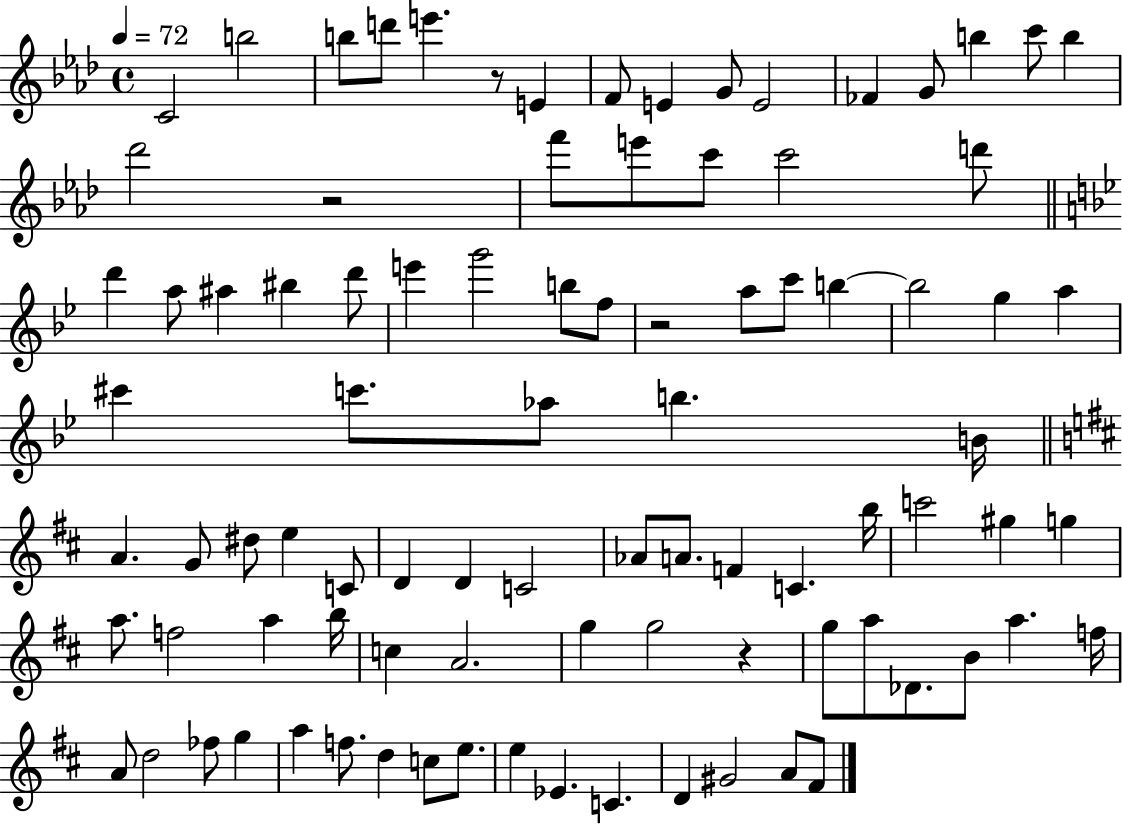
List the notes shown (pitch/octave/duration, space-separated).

C4/h B5/h B5/e D6/e E6/q. R/e E4/q F4/e E4/q G4/e E4/h Fb4/q G4/e B5/q C6/e B5/q Db6/h R/h F6/e E6/e C6/e C6/h D6/e D6/q A5/e A#5/q B#5/q D6/e E6/q G6/h B5/e F5/e R/h A5/e C6/e B5/q B5/h G5/q A5/q C#6/q C6/e. Ab5/e B5/q. B4/s A4/q. G4/e D#5/e E5/q C4/e D4/q D4/q C4/h Ab4/e A4/e. F4/q C4/q. B5/s C6/h G#5/q G5/q A5/e. F5/h A5/q B5/s C5/q A4/h. G5/q G5/h R/q G5/e A5/e Db4/e. B4/e A5/q. F5/s A4/e D5/h Fb5/e G5/q A5/q F5/e. D5/q C5/e E5/e. E5/q Eb4/q. C4/q. D4/q G#4/h A4/e F#4/e